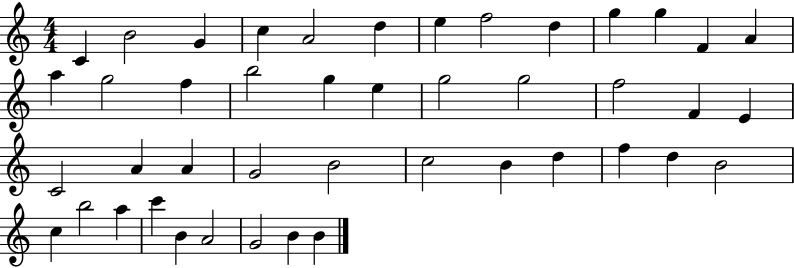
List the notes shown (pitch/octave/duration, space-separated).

C4/q B4/h G4/q C5/q A4/h D5/q E5/q F5/h D5/q G5/q G5/q F4/q A4/q A5/q G5/h F5/q B5/h G5/q E5/q G5/h G5/h F5/h F4/q E4/q C4/h A4/q A4/q G4/h B4/h C5/h B4/q D5/q F5/q D5/q B4/h C5/q B5/h A5/q C6/q B4/q A4/h G4/h B4/q B4/q